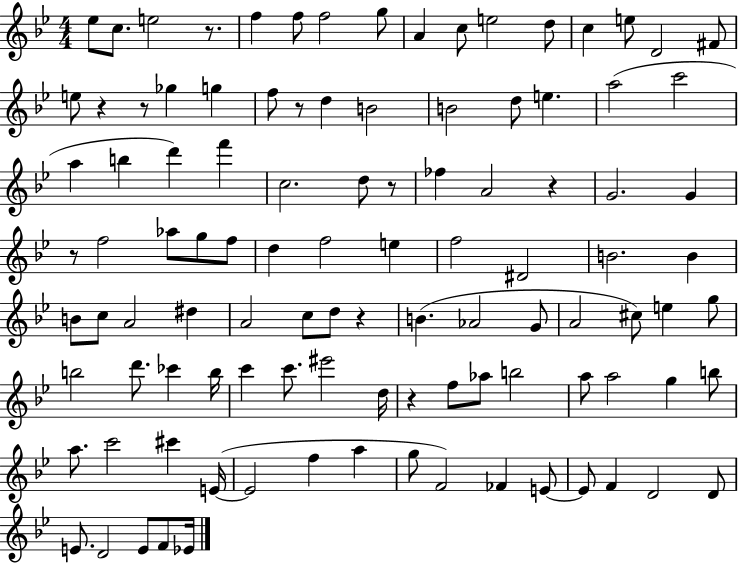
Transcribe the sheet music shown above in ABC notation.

X:1
T:
M:4/4
L:1/8
K:Bb
e c3/2 =e4 z3/2 | f2 f f4 g | A2 c =e4 d | c2 =e D4 ^F |
=e z2 z _g2 =g2 | f z d2 =B4 | =B4 d =e3 | (a4 c'4 |
a2 =b2 d'2) f'2 | c6 d z | _f2 A4 z2 | G6 G2 |
z f4 _a g f | d2 f4 =e2 | f4 ^D4 | =B6 =B2 |
=B c A4 ^d2 | A4 c d z2 | (=B3 _A4 G | A4 ^c) =e2 g |
=b4 d'3/2 _c'2 =b/2 | c'2 c'3/2 ^e'4 d/2 | z2 f _a =b4 | a a4 g2 =b |
a3/2 c'4 ^c'2 (=E/2- | =E4 f2 a2 | g F4) _F2 =E- | =E F2 D4 D |
=E3/2 D4 =E F _E/2 |]